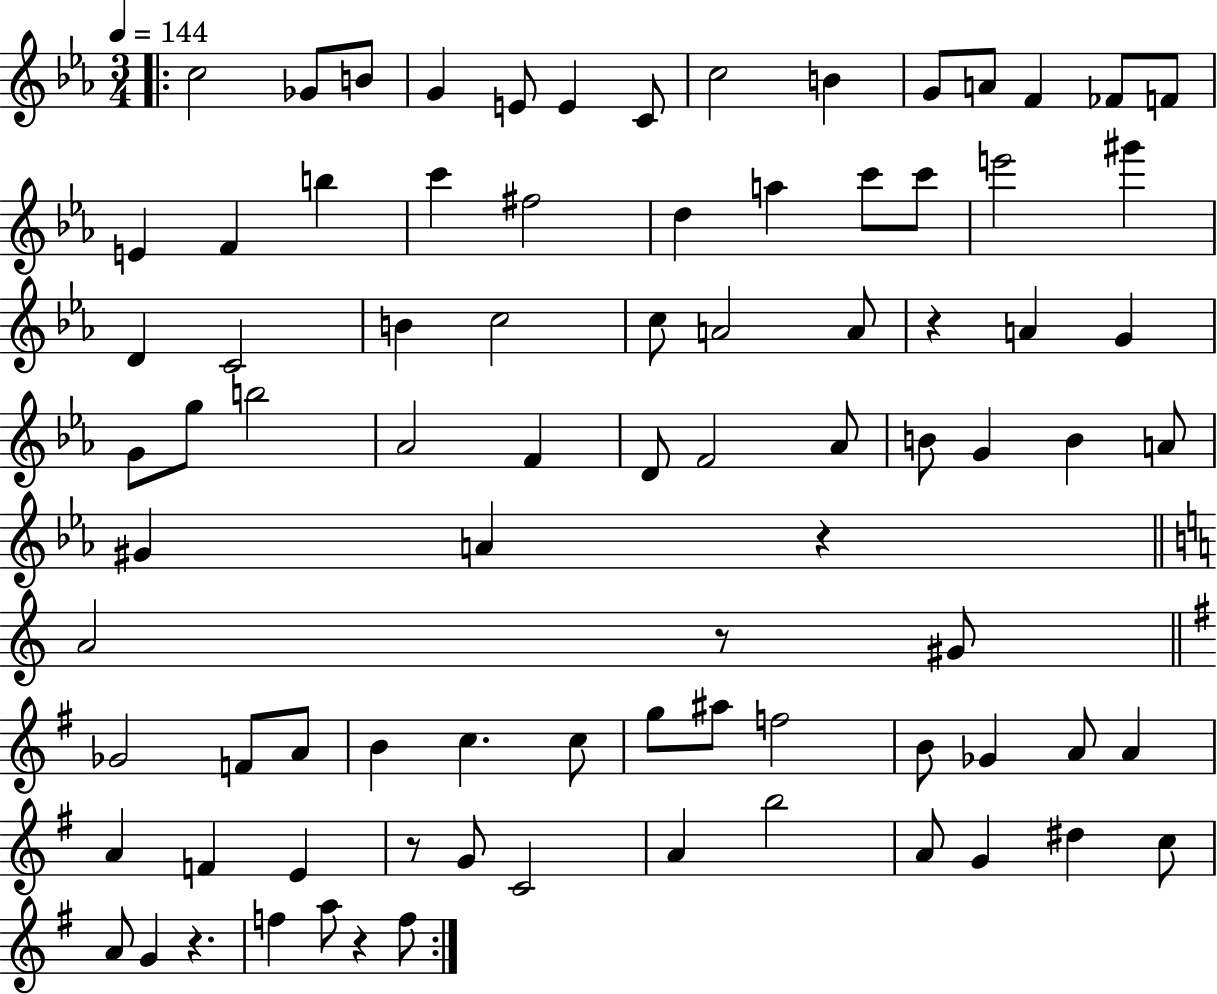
{
  \clef treble
  \numericTimeSignature
  \time 3/4
  \key ees \major
  \tempo 4 = 144
  \repeat volta 2 { \bar ".|:" c''2 ges'8 b'8 | g'4 e'8 e'4 c'8 | c''2 b'4 | g'8 a'8 f'4 fes'8 f'8 | \break e'4 f'4 b''4 | c'''4 fis''2 | d''4 a''4 c'''8 c'''8 | e'''2 gis'''4 | \break d'4 c'2 | b'4 c''2 | c''8 a'2 a'8 | r4 a'4 g'4 | \break g'8 g''8 b''2 | aes'2 f'4 | d'8 f'2 aes'8 | b'8 g'4 b'4 a'8 | \break gis'4 a'4 r4 | \bar "||" \break \key c \major a'2 r8 gis'8 | \bar "||" \break \key g \major ges'2 f'8 a'8 | b'4 c''4. c''8 | g''8 ais''8 f''2 | b'8 ges'4 a'8 a'4 | \break a'4 f'4 e'4 | r8 g'8 c'2 | a'4 b''2 | a'8 g'4 dis''4 c''8 | \break a'8 g'4 r4. | f''4 a''8 r4 f''8 | }
}